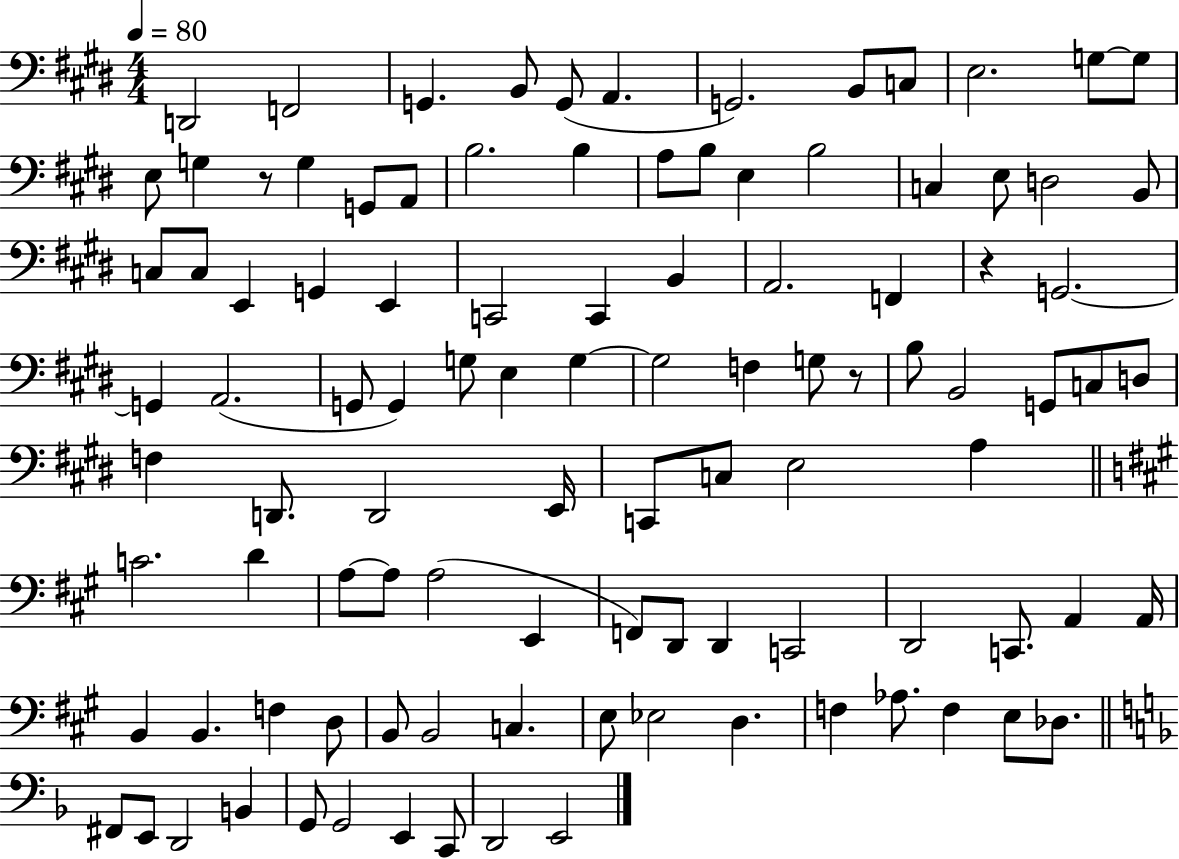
{
  \clef bass
  \numericTimeSignature
  \time 4/4
  \key e \major
  \tempo 4 = 80
  d,2 f,2 | g,4. b,8 g,8( a,4. | g,2.) b,8 c8 | e2. g8~ g8 | \break e8 g4 r8 g4 g,8 a,8 | b2. b4 | a8 b8 e4 b2 | c4 e8 d2 b,8 | \break c8 c8 e,4 g,4 e,4 | c,2 c,4 b,4 | a,2. f,4 | r4 g,2.~ | \break g,4 a,2.( | g,8 g,4) g8 e4 g4~ | g2 f4 g8 r8 | b8 b,2 g,8 c8 d8 | \break f4 d,8. d,2 e,16 | c,8 c8 e2 a4 | \bar "||" \break \key a \major c'2. d'4 | a8~ a8 a2( e,4 | f,8) d,8 d,4 c,2 | d,2 c,8. a,4 a,16 | \break b,4 b,4. f4 d8 | b,8 b,2 c4. | e8 ees2 d4. | f4 aes8. f4 e8 des8. | \break \bar "||" \break \key f \major fis,8 e,8 d,2 b,4 | g,8 g,2 e,4 c,8 | d,2 e,2 | \bar "|."
}